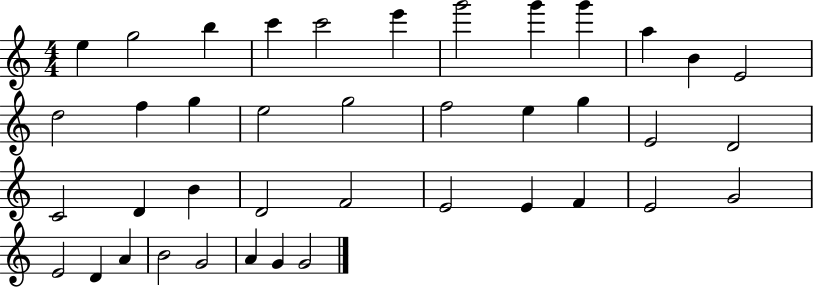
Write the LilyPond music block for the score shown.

{
  \clef treble
  \numericTimeSignature
  \time 4/4
  \key c \major
  e''4 g''2 b''4 | c'''4 c'''2 e'''4 | g'''2 g'''4 g'''4 | a''4 b'4 e'2 | \break d''2 f''4 g''4 | e''2 g''2 | f''2 e''4 g''4 | e'2 d'2 | \break c'2 d'4 b'4 | d'2 f'2 | e'2 e'4 f'4 | e'2 g'2 | \break e'2 d'4 a'4 | b'2 g'2 | a'4 g'4 g'2 | \bar "|."
}